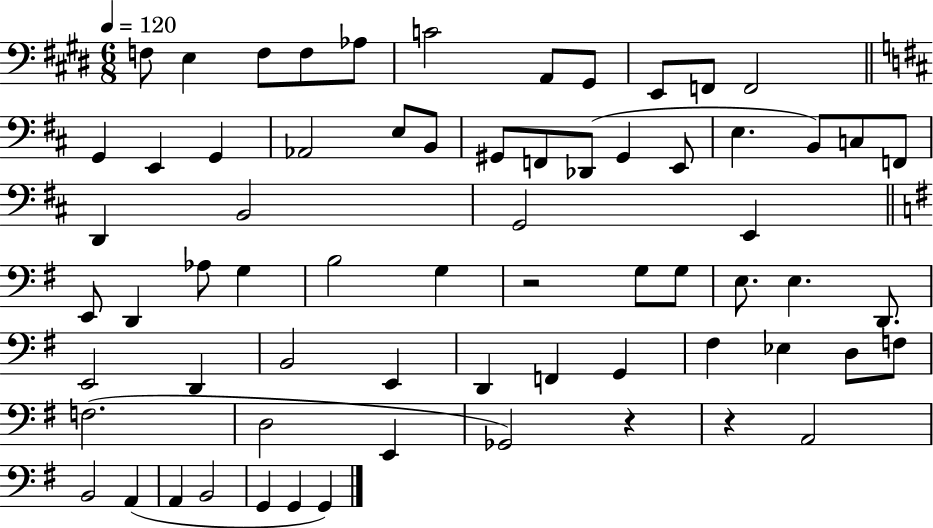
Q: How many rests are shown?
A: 3